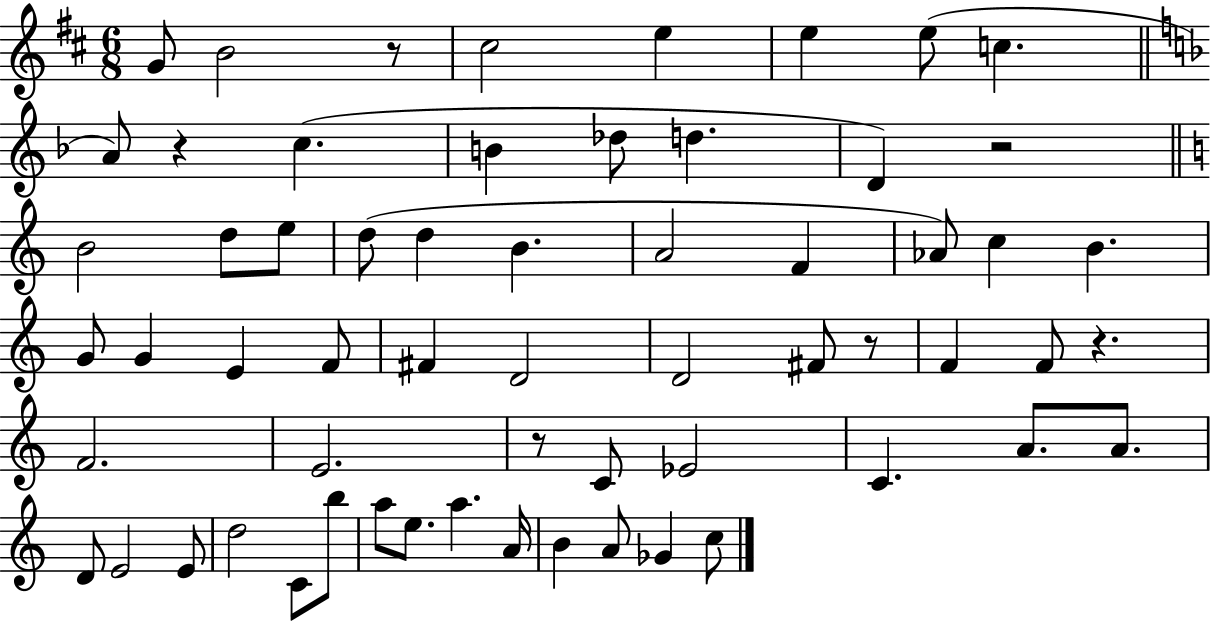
G4/e B4/h R/e C#5/h E5/q E5/q E5/e C5/q. A4/e R/q C5/q. B4/q Db5/e D5/q. D4/q R/h B4/h D5/e E5/e D5/e D5/q B4/q. A4/h F4/q Ab4/e C5/q B4/q. G4/e G4/q E4/q F4/e F#4/q D4/h D4/h F#4/e R/e F4/q F4/e R/q. F4/h. E4/h. R/e C4/e Eb4/h C4/q. A4/e. A4/e. D4/e E4/h E4/e D5/h C4/e B5/e A5/e E5/e. A5/q. A4/s B4/q A4/e Gb4/q C5/e